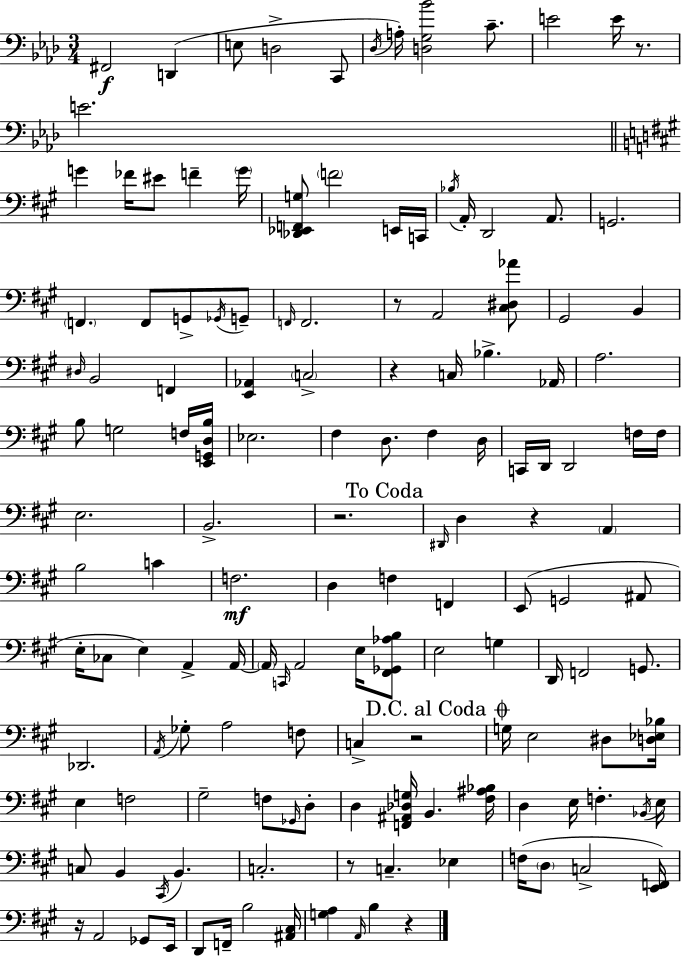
F#2/h D2/q E3/e D3/h C2/e {Db3/s} A3/s [D3,G3,Bb4]/h C4/e. E4/h E4/s R/e. E4/h. G4/q Fb4/s E#4/e F4/q G4/s [Db2,Eb2,F2,G3]/e F4/h E2/s C2/s {Bb3/s} A2/s D2/h A2/e. G2/h. F2/q. F2/e G2/e {Gb2/s} G2/e {F2/s} F2/h. R/e A2/h [C#3,D#3,Ab4]/e G#2/h B2/q {D#3/s} B2/h F2/q [E2,Ab2]/q C3/h R/q C3/s Bb3/q. Ab2/s A3/h. B3/e G3/h F3/s [E2,G2,D3,B3]/s Eb3/h. F#3/q D3/e. F#3/q D3/s C2/s D2/s D2/h F3/s F3/s E3/h. B2/h. R/h. {D#2/s} D3/q R/q A2/q B3/h C4/q F3/h. D3/q F3/q F2/q E2/e G2/h A#2/e E3/s Cb3/e E3/q A2/q A2/s A2/s {C2/s} A2/h E3/s [F#2,Gb2,Ab3,B3]/e E3/h G3/q D2/s F2/h G2/e. Db2/h. {A2/s} Gb3/e A3/h F3/e C3/q R/h G3/s E3/h D#3/e [D3,Eb3,Bb3]/s E3/q F3/h G#3/h F3/e {Gb2/s} D3/e D3/q [F2,A#2,Db3,G3]/s B2/q. [F#3,A#3,Bb3]/s D3/q E3/s F3/q. {Bb2/s} E3/s C3/e B2/q {C#2/s} B2/q. C3/h. R/e C3/q. Eb3/q F3/s D3/e C3/h [E2,F2]/s R/s A2/h Gb2/e E2/s D2/e F2/s B3/h [A#2,C#3]/s [G3,A3]/q {A2/s} B3/q R/q